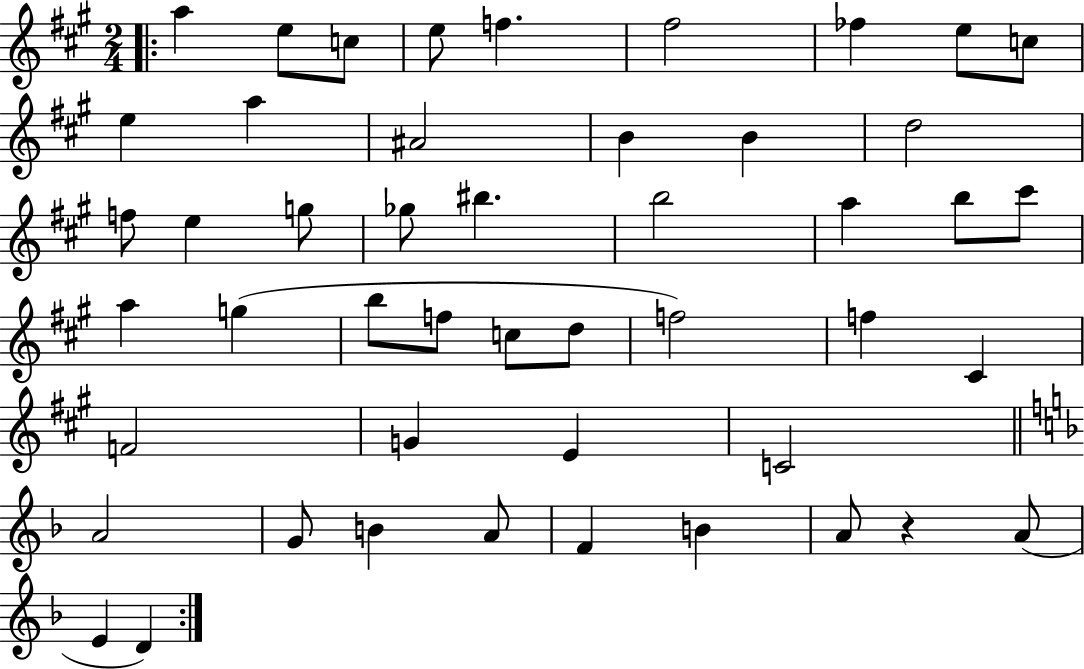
{
  \clef treble
  \numericTimeSignature
  \time 2/4
  \key a \major
  \repeat volta 2 { \bar ".|:" a''4 e''8 c''8 | e''8 f''4. | fis''2 | fes''4 e''8 c''8 | \break e''4 a''4 | ais'2 | b'4 b'4 | d''2 | \break f''8 e''4 g''8 | ges''8 bis''4. | b''2 | a''4 b''8 cis'''8 | \break a''4 g''4( | b''8 f''8 c''8 d''8 | f''2) | f''4 cis'4 | \break f'2 | g'4 e'4 | c'2 | \bar "||" \break \key f \major a'2 | g'8 b'4 a'8 | f'4 b'4 | a'8 r4 a'8( | \break e'4 d'4) | }
}